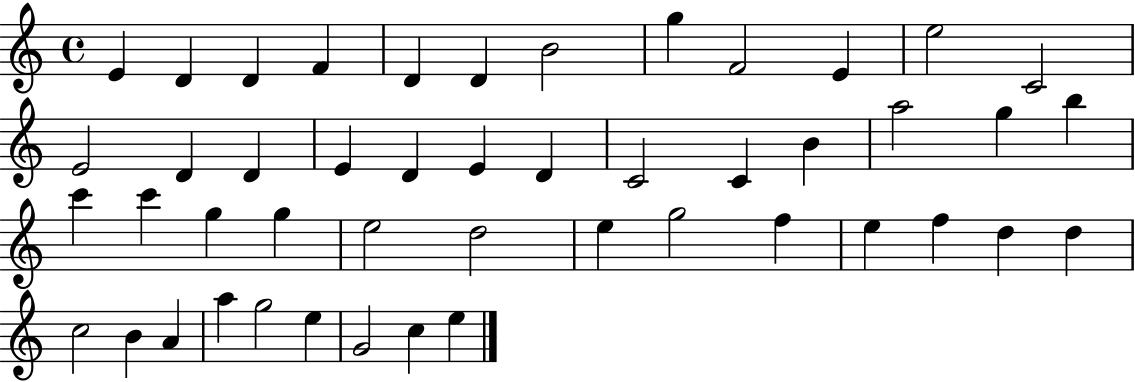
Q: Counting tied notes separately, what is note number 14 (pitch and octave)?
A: D4